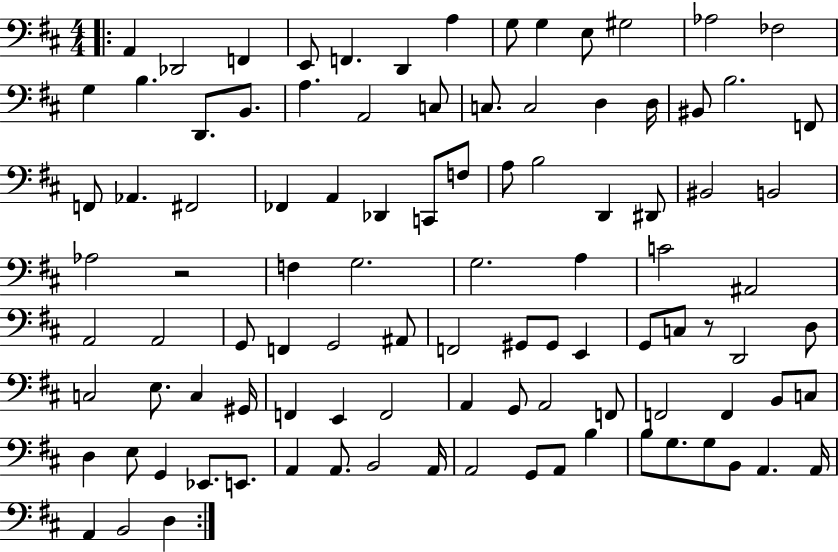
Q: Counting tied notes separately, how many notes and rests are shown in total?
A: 101